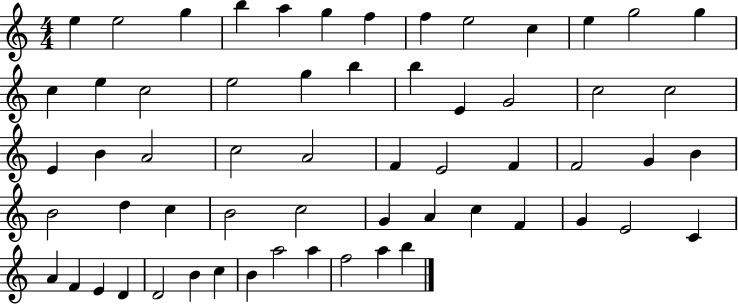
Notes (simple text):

E5/q E5/h G5/q B5/q A5/q G5/q F5/q F5/q E5/h C5/q E5/q G5/h G5/q C5/q E5/q C5/h E5/h G5/q B5/q B5/q E4/q G4/h C5/h C5/h E4/q B4/q A4/h C5/h A4/h F4/q E4/h F4/q F4/h G4/q B4/q B4/h D5/q C5/q B4/h C5/h G4/q A4/q C5/q F4/q G4/q E4/h C4/q A4/q F4/q E4/q D4/q D4/h B4/q C5/q B4/q A5/h A5/q F5/h A5/q B5/q